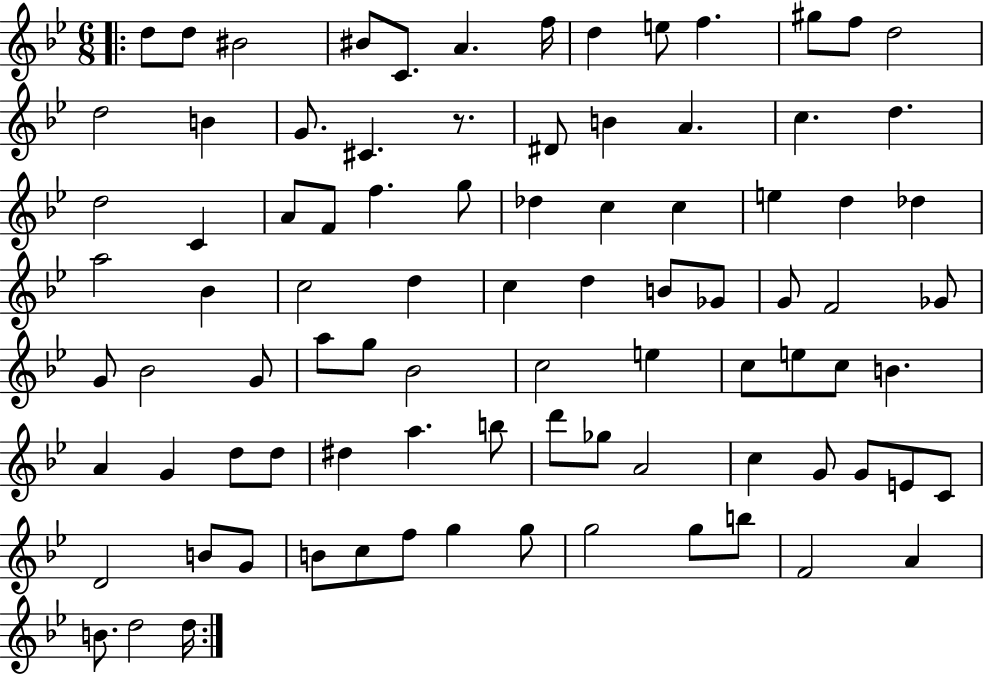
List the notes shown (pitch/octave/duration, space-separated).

D5/e D5/e B#4/h B#4/e C4/e. A4/q. F5/s D5/q E5/e F5/q. G#5/e F5/e D5/h D5/h B4/q G4/e. C#4/q. R/e. D#4/e B4/q A4/q. C5/q. D5/q. D5/h C4/q A4/e F4/e F5/q. G5/e Db5/q C5/q C5/q E5/q D5/q Db5/q A5/h Bb4/q C5/h D5/q C5/q D5/q B4/e Gb4/e G4/e F4/h Gb4/e G4/e Bb4/h G4/e A5/e G5/e Bb4/h C5/h E5/q C5/e E5/e C5/e B4/q. A4/q G4/q D5/e D5/e D#5/q A5/q. B5/e D6/e Gb5/e A4/h C5/q G4/e G4/e E4/e C4/e D4/h B4/e G4/e B4/e C5/e F5/e G5/q G5/e G5/h G5/e B5/e F4/h A4/q B4/e. D5/h D5/s